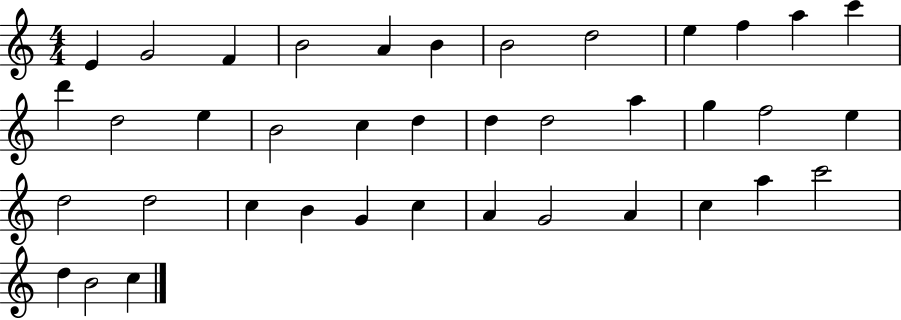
X:1
T:
M:4/4
L:1/8
K:C
E2 G4 F2 | B4 A2 B2 | B4 d4 | e2 f2 a2 c'2 |
d'2 d4 e2 | B4 c2 d2 | d2 d4 a2 | g2 f4 e2 |
d4 d4 | c2 B2 G2 c2 | A2 G4 A2 | c2 a2 c'4 |
d2 B4 c2 |]